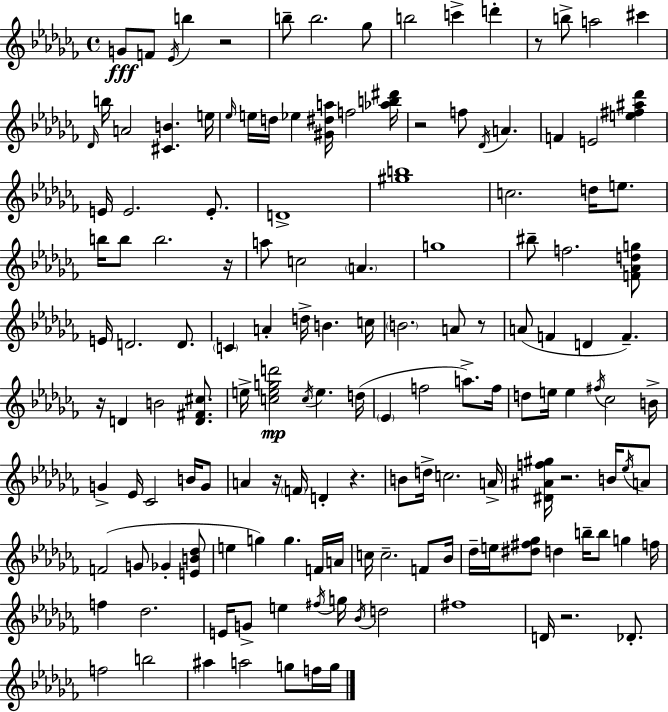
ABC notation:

X:1
T:
M:C
L:1/8
K:Abm
!fff!=G =F {/E/2} =b2 z4 | !tenuto!=b =b6 g | =b4 !accent!=c'2 .=d'2 | z !accent!=b =a4 ^c'2 |
{D/2} =b/2 =A4 [^C=B]3 =e/2 | {e/2} =e/2 =d/2 _e2 [^G^d=a]/2 =f4 [_a=b^d']/2 | z4 =f {/D/2} =A3 | =F2 =E4 [=e^f^ad']2 |
=E/2 =E6 .=E3/2 | !accent!=D8 | [^g=b]8 | =c6 =d/2 =e3/2 |
=b/2 =b =b6 z/2 | =a =c4 =A3 | =g8 | !tenuto!^b =f6 [=FA=d=g] |
=E/2 =D6 =D3/2 | =C2 .=A2 !accent!=d/2 =B3 =c/2 | =B6 =A z | (=A =F2 =D2 !tenuto!=F3) |
z/2 =D2 =B4 [=D^F^c]3/2 | !accent!=e/2 !mp![=c=e=g=d']4 {/=c/2} =e3 (=d/2 | E2 =f4 !accent!=a3/2) =f/2 | =d =e/2 =e2 {/^f/2} c4 !accent!=B/2 |
!accent!=G2 E/2 C4 =B/2 =G | =A2 z/2 =F/2 .=D2 z3 | =B !accent!=d/2 =c6 !accent!=A/2 | [^D^A=f^g]/2 z6 =B/2 {/e/2} =A |
(=F4 =G ._G2 [=E=Bd] | =e2 =g2) =g3 =F/2 =A/2 | =c/2 !tenuto!=c6 =F B/2 | !tenuto!d/2 =e/2 [^d^fg] =d2 !tenuto!=b/2 =b =g2 =f/2 |
=f2 d6 | =E/2 !accent!=G =e2 {/^f/2} =g/2 {/B/2} =d4 | ^f8 | =D/2 z6 ._D3/2 |
=f4 =b4 | ^a2 =a4 =g =f/2 =g/2 |]